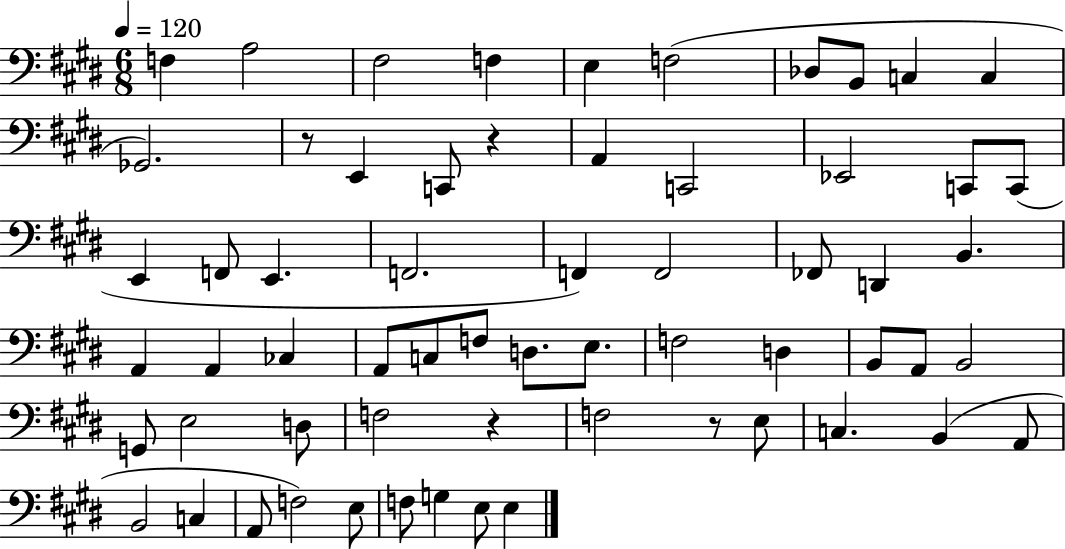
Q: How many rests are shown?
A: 4